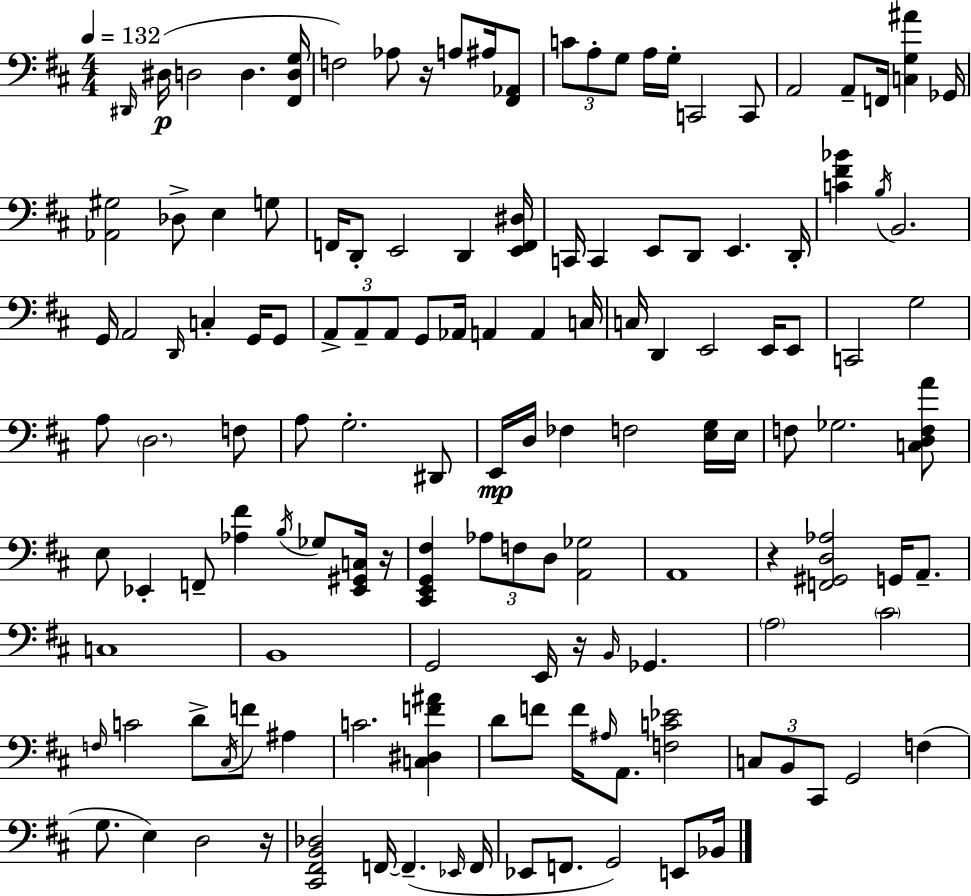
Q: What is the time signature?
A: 4/4